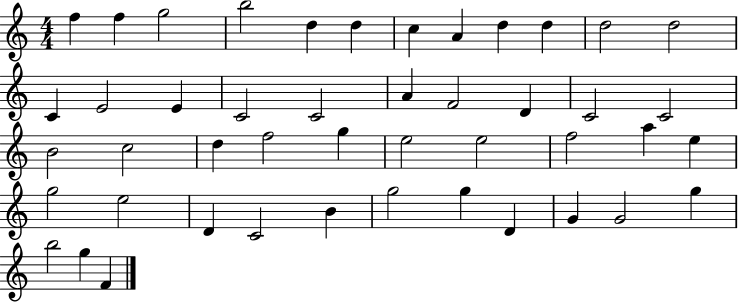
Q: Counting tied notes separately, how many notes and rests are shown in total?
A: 46